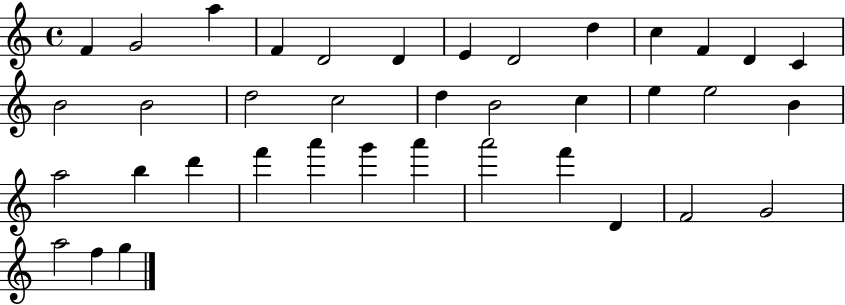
X:1
T:
M:C
L:1/8
K:C
F2 G4 a2 | F2 D4 D2 | E2 D4 d2 | c2 F2 D2 C2 |
B4 B4 | d4 c4 | d2 B4 c2 | e2 e4 B2 |
a4 b2 d'2 | f'2 a'2 g'2 a'2 | a'4 f'2 D2 | F4 G4 |
a4 f2 g2 |]